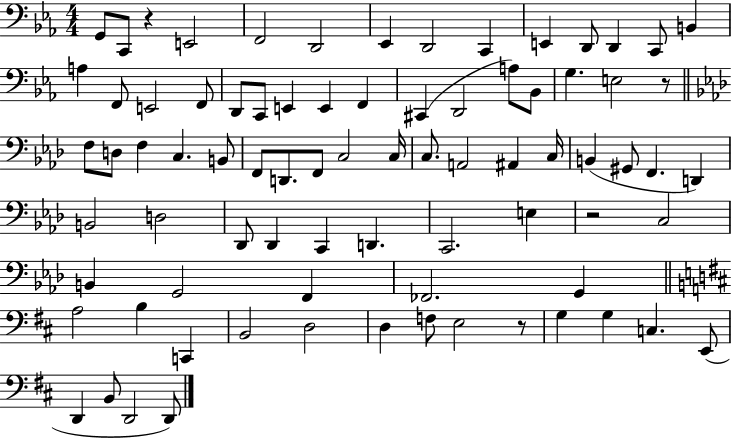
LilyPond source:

{
  \clef bass
  \numericTimeSignature
  \time 4/4
  \key ees \major
  g,8 c,8 r4 e,2 | f,2 d,2 | ees,4 d,2 c,4 | e,4 d,8 d,4 c,8 b,4 | \break a4 f,8 e,2 f,8 | d,8 c,8 e,4 e,4 f,4 | cis,4( d,2 a8) bes,8 | g4. e2 r8 | \break \bar "||" \break \key f \minor f8 d8 f4 c4. b,8 | f,8 d,8. f,8 c2 c16 | c8. a,2 ais,4 c16 | b,4( gis,8 f,4. d,4) | \break b,2 d2 | des,8 des,4 c,4 d,4. | c,2. e4 | r2 c2 | \break b,4 g,2 f,4 | fes,2. g,4 | \bar "||" \break \key d \major a2 b4 c,4 | b,2 d2 | d4 f8 e2 r8 | g4 g4 c4. e,8( | \break d,4 b,8 d,2 d,8) | \bar "|."
}